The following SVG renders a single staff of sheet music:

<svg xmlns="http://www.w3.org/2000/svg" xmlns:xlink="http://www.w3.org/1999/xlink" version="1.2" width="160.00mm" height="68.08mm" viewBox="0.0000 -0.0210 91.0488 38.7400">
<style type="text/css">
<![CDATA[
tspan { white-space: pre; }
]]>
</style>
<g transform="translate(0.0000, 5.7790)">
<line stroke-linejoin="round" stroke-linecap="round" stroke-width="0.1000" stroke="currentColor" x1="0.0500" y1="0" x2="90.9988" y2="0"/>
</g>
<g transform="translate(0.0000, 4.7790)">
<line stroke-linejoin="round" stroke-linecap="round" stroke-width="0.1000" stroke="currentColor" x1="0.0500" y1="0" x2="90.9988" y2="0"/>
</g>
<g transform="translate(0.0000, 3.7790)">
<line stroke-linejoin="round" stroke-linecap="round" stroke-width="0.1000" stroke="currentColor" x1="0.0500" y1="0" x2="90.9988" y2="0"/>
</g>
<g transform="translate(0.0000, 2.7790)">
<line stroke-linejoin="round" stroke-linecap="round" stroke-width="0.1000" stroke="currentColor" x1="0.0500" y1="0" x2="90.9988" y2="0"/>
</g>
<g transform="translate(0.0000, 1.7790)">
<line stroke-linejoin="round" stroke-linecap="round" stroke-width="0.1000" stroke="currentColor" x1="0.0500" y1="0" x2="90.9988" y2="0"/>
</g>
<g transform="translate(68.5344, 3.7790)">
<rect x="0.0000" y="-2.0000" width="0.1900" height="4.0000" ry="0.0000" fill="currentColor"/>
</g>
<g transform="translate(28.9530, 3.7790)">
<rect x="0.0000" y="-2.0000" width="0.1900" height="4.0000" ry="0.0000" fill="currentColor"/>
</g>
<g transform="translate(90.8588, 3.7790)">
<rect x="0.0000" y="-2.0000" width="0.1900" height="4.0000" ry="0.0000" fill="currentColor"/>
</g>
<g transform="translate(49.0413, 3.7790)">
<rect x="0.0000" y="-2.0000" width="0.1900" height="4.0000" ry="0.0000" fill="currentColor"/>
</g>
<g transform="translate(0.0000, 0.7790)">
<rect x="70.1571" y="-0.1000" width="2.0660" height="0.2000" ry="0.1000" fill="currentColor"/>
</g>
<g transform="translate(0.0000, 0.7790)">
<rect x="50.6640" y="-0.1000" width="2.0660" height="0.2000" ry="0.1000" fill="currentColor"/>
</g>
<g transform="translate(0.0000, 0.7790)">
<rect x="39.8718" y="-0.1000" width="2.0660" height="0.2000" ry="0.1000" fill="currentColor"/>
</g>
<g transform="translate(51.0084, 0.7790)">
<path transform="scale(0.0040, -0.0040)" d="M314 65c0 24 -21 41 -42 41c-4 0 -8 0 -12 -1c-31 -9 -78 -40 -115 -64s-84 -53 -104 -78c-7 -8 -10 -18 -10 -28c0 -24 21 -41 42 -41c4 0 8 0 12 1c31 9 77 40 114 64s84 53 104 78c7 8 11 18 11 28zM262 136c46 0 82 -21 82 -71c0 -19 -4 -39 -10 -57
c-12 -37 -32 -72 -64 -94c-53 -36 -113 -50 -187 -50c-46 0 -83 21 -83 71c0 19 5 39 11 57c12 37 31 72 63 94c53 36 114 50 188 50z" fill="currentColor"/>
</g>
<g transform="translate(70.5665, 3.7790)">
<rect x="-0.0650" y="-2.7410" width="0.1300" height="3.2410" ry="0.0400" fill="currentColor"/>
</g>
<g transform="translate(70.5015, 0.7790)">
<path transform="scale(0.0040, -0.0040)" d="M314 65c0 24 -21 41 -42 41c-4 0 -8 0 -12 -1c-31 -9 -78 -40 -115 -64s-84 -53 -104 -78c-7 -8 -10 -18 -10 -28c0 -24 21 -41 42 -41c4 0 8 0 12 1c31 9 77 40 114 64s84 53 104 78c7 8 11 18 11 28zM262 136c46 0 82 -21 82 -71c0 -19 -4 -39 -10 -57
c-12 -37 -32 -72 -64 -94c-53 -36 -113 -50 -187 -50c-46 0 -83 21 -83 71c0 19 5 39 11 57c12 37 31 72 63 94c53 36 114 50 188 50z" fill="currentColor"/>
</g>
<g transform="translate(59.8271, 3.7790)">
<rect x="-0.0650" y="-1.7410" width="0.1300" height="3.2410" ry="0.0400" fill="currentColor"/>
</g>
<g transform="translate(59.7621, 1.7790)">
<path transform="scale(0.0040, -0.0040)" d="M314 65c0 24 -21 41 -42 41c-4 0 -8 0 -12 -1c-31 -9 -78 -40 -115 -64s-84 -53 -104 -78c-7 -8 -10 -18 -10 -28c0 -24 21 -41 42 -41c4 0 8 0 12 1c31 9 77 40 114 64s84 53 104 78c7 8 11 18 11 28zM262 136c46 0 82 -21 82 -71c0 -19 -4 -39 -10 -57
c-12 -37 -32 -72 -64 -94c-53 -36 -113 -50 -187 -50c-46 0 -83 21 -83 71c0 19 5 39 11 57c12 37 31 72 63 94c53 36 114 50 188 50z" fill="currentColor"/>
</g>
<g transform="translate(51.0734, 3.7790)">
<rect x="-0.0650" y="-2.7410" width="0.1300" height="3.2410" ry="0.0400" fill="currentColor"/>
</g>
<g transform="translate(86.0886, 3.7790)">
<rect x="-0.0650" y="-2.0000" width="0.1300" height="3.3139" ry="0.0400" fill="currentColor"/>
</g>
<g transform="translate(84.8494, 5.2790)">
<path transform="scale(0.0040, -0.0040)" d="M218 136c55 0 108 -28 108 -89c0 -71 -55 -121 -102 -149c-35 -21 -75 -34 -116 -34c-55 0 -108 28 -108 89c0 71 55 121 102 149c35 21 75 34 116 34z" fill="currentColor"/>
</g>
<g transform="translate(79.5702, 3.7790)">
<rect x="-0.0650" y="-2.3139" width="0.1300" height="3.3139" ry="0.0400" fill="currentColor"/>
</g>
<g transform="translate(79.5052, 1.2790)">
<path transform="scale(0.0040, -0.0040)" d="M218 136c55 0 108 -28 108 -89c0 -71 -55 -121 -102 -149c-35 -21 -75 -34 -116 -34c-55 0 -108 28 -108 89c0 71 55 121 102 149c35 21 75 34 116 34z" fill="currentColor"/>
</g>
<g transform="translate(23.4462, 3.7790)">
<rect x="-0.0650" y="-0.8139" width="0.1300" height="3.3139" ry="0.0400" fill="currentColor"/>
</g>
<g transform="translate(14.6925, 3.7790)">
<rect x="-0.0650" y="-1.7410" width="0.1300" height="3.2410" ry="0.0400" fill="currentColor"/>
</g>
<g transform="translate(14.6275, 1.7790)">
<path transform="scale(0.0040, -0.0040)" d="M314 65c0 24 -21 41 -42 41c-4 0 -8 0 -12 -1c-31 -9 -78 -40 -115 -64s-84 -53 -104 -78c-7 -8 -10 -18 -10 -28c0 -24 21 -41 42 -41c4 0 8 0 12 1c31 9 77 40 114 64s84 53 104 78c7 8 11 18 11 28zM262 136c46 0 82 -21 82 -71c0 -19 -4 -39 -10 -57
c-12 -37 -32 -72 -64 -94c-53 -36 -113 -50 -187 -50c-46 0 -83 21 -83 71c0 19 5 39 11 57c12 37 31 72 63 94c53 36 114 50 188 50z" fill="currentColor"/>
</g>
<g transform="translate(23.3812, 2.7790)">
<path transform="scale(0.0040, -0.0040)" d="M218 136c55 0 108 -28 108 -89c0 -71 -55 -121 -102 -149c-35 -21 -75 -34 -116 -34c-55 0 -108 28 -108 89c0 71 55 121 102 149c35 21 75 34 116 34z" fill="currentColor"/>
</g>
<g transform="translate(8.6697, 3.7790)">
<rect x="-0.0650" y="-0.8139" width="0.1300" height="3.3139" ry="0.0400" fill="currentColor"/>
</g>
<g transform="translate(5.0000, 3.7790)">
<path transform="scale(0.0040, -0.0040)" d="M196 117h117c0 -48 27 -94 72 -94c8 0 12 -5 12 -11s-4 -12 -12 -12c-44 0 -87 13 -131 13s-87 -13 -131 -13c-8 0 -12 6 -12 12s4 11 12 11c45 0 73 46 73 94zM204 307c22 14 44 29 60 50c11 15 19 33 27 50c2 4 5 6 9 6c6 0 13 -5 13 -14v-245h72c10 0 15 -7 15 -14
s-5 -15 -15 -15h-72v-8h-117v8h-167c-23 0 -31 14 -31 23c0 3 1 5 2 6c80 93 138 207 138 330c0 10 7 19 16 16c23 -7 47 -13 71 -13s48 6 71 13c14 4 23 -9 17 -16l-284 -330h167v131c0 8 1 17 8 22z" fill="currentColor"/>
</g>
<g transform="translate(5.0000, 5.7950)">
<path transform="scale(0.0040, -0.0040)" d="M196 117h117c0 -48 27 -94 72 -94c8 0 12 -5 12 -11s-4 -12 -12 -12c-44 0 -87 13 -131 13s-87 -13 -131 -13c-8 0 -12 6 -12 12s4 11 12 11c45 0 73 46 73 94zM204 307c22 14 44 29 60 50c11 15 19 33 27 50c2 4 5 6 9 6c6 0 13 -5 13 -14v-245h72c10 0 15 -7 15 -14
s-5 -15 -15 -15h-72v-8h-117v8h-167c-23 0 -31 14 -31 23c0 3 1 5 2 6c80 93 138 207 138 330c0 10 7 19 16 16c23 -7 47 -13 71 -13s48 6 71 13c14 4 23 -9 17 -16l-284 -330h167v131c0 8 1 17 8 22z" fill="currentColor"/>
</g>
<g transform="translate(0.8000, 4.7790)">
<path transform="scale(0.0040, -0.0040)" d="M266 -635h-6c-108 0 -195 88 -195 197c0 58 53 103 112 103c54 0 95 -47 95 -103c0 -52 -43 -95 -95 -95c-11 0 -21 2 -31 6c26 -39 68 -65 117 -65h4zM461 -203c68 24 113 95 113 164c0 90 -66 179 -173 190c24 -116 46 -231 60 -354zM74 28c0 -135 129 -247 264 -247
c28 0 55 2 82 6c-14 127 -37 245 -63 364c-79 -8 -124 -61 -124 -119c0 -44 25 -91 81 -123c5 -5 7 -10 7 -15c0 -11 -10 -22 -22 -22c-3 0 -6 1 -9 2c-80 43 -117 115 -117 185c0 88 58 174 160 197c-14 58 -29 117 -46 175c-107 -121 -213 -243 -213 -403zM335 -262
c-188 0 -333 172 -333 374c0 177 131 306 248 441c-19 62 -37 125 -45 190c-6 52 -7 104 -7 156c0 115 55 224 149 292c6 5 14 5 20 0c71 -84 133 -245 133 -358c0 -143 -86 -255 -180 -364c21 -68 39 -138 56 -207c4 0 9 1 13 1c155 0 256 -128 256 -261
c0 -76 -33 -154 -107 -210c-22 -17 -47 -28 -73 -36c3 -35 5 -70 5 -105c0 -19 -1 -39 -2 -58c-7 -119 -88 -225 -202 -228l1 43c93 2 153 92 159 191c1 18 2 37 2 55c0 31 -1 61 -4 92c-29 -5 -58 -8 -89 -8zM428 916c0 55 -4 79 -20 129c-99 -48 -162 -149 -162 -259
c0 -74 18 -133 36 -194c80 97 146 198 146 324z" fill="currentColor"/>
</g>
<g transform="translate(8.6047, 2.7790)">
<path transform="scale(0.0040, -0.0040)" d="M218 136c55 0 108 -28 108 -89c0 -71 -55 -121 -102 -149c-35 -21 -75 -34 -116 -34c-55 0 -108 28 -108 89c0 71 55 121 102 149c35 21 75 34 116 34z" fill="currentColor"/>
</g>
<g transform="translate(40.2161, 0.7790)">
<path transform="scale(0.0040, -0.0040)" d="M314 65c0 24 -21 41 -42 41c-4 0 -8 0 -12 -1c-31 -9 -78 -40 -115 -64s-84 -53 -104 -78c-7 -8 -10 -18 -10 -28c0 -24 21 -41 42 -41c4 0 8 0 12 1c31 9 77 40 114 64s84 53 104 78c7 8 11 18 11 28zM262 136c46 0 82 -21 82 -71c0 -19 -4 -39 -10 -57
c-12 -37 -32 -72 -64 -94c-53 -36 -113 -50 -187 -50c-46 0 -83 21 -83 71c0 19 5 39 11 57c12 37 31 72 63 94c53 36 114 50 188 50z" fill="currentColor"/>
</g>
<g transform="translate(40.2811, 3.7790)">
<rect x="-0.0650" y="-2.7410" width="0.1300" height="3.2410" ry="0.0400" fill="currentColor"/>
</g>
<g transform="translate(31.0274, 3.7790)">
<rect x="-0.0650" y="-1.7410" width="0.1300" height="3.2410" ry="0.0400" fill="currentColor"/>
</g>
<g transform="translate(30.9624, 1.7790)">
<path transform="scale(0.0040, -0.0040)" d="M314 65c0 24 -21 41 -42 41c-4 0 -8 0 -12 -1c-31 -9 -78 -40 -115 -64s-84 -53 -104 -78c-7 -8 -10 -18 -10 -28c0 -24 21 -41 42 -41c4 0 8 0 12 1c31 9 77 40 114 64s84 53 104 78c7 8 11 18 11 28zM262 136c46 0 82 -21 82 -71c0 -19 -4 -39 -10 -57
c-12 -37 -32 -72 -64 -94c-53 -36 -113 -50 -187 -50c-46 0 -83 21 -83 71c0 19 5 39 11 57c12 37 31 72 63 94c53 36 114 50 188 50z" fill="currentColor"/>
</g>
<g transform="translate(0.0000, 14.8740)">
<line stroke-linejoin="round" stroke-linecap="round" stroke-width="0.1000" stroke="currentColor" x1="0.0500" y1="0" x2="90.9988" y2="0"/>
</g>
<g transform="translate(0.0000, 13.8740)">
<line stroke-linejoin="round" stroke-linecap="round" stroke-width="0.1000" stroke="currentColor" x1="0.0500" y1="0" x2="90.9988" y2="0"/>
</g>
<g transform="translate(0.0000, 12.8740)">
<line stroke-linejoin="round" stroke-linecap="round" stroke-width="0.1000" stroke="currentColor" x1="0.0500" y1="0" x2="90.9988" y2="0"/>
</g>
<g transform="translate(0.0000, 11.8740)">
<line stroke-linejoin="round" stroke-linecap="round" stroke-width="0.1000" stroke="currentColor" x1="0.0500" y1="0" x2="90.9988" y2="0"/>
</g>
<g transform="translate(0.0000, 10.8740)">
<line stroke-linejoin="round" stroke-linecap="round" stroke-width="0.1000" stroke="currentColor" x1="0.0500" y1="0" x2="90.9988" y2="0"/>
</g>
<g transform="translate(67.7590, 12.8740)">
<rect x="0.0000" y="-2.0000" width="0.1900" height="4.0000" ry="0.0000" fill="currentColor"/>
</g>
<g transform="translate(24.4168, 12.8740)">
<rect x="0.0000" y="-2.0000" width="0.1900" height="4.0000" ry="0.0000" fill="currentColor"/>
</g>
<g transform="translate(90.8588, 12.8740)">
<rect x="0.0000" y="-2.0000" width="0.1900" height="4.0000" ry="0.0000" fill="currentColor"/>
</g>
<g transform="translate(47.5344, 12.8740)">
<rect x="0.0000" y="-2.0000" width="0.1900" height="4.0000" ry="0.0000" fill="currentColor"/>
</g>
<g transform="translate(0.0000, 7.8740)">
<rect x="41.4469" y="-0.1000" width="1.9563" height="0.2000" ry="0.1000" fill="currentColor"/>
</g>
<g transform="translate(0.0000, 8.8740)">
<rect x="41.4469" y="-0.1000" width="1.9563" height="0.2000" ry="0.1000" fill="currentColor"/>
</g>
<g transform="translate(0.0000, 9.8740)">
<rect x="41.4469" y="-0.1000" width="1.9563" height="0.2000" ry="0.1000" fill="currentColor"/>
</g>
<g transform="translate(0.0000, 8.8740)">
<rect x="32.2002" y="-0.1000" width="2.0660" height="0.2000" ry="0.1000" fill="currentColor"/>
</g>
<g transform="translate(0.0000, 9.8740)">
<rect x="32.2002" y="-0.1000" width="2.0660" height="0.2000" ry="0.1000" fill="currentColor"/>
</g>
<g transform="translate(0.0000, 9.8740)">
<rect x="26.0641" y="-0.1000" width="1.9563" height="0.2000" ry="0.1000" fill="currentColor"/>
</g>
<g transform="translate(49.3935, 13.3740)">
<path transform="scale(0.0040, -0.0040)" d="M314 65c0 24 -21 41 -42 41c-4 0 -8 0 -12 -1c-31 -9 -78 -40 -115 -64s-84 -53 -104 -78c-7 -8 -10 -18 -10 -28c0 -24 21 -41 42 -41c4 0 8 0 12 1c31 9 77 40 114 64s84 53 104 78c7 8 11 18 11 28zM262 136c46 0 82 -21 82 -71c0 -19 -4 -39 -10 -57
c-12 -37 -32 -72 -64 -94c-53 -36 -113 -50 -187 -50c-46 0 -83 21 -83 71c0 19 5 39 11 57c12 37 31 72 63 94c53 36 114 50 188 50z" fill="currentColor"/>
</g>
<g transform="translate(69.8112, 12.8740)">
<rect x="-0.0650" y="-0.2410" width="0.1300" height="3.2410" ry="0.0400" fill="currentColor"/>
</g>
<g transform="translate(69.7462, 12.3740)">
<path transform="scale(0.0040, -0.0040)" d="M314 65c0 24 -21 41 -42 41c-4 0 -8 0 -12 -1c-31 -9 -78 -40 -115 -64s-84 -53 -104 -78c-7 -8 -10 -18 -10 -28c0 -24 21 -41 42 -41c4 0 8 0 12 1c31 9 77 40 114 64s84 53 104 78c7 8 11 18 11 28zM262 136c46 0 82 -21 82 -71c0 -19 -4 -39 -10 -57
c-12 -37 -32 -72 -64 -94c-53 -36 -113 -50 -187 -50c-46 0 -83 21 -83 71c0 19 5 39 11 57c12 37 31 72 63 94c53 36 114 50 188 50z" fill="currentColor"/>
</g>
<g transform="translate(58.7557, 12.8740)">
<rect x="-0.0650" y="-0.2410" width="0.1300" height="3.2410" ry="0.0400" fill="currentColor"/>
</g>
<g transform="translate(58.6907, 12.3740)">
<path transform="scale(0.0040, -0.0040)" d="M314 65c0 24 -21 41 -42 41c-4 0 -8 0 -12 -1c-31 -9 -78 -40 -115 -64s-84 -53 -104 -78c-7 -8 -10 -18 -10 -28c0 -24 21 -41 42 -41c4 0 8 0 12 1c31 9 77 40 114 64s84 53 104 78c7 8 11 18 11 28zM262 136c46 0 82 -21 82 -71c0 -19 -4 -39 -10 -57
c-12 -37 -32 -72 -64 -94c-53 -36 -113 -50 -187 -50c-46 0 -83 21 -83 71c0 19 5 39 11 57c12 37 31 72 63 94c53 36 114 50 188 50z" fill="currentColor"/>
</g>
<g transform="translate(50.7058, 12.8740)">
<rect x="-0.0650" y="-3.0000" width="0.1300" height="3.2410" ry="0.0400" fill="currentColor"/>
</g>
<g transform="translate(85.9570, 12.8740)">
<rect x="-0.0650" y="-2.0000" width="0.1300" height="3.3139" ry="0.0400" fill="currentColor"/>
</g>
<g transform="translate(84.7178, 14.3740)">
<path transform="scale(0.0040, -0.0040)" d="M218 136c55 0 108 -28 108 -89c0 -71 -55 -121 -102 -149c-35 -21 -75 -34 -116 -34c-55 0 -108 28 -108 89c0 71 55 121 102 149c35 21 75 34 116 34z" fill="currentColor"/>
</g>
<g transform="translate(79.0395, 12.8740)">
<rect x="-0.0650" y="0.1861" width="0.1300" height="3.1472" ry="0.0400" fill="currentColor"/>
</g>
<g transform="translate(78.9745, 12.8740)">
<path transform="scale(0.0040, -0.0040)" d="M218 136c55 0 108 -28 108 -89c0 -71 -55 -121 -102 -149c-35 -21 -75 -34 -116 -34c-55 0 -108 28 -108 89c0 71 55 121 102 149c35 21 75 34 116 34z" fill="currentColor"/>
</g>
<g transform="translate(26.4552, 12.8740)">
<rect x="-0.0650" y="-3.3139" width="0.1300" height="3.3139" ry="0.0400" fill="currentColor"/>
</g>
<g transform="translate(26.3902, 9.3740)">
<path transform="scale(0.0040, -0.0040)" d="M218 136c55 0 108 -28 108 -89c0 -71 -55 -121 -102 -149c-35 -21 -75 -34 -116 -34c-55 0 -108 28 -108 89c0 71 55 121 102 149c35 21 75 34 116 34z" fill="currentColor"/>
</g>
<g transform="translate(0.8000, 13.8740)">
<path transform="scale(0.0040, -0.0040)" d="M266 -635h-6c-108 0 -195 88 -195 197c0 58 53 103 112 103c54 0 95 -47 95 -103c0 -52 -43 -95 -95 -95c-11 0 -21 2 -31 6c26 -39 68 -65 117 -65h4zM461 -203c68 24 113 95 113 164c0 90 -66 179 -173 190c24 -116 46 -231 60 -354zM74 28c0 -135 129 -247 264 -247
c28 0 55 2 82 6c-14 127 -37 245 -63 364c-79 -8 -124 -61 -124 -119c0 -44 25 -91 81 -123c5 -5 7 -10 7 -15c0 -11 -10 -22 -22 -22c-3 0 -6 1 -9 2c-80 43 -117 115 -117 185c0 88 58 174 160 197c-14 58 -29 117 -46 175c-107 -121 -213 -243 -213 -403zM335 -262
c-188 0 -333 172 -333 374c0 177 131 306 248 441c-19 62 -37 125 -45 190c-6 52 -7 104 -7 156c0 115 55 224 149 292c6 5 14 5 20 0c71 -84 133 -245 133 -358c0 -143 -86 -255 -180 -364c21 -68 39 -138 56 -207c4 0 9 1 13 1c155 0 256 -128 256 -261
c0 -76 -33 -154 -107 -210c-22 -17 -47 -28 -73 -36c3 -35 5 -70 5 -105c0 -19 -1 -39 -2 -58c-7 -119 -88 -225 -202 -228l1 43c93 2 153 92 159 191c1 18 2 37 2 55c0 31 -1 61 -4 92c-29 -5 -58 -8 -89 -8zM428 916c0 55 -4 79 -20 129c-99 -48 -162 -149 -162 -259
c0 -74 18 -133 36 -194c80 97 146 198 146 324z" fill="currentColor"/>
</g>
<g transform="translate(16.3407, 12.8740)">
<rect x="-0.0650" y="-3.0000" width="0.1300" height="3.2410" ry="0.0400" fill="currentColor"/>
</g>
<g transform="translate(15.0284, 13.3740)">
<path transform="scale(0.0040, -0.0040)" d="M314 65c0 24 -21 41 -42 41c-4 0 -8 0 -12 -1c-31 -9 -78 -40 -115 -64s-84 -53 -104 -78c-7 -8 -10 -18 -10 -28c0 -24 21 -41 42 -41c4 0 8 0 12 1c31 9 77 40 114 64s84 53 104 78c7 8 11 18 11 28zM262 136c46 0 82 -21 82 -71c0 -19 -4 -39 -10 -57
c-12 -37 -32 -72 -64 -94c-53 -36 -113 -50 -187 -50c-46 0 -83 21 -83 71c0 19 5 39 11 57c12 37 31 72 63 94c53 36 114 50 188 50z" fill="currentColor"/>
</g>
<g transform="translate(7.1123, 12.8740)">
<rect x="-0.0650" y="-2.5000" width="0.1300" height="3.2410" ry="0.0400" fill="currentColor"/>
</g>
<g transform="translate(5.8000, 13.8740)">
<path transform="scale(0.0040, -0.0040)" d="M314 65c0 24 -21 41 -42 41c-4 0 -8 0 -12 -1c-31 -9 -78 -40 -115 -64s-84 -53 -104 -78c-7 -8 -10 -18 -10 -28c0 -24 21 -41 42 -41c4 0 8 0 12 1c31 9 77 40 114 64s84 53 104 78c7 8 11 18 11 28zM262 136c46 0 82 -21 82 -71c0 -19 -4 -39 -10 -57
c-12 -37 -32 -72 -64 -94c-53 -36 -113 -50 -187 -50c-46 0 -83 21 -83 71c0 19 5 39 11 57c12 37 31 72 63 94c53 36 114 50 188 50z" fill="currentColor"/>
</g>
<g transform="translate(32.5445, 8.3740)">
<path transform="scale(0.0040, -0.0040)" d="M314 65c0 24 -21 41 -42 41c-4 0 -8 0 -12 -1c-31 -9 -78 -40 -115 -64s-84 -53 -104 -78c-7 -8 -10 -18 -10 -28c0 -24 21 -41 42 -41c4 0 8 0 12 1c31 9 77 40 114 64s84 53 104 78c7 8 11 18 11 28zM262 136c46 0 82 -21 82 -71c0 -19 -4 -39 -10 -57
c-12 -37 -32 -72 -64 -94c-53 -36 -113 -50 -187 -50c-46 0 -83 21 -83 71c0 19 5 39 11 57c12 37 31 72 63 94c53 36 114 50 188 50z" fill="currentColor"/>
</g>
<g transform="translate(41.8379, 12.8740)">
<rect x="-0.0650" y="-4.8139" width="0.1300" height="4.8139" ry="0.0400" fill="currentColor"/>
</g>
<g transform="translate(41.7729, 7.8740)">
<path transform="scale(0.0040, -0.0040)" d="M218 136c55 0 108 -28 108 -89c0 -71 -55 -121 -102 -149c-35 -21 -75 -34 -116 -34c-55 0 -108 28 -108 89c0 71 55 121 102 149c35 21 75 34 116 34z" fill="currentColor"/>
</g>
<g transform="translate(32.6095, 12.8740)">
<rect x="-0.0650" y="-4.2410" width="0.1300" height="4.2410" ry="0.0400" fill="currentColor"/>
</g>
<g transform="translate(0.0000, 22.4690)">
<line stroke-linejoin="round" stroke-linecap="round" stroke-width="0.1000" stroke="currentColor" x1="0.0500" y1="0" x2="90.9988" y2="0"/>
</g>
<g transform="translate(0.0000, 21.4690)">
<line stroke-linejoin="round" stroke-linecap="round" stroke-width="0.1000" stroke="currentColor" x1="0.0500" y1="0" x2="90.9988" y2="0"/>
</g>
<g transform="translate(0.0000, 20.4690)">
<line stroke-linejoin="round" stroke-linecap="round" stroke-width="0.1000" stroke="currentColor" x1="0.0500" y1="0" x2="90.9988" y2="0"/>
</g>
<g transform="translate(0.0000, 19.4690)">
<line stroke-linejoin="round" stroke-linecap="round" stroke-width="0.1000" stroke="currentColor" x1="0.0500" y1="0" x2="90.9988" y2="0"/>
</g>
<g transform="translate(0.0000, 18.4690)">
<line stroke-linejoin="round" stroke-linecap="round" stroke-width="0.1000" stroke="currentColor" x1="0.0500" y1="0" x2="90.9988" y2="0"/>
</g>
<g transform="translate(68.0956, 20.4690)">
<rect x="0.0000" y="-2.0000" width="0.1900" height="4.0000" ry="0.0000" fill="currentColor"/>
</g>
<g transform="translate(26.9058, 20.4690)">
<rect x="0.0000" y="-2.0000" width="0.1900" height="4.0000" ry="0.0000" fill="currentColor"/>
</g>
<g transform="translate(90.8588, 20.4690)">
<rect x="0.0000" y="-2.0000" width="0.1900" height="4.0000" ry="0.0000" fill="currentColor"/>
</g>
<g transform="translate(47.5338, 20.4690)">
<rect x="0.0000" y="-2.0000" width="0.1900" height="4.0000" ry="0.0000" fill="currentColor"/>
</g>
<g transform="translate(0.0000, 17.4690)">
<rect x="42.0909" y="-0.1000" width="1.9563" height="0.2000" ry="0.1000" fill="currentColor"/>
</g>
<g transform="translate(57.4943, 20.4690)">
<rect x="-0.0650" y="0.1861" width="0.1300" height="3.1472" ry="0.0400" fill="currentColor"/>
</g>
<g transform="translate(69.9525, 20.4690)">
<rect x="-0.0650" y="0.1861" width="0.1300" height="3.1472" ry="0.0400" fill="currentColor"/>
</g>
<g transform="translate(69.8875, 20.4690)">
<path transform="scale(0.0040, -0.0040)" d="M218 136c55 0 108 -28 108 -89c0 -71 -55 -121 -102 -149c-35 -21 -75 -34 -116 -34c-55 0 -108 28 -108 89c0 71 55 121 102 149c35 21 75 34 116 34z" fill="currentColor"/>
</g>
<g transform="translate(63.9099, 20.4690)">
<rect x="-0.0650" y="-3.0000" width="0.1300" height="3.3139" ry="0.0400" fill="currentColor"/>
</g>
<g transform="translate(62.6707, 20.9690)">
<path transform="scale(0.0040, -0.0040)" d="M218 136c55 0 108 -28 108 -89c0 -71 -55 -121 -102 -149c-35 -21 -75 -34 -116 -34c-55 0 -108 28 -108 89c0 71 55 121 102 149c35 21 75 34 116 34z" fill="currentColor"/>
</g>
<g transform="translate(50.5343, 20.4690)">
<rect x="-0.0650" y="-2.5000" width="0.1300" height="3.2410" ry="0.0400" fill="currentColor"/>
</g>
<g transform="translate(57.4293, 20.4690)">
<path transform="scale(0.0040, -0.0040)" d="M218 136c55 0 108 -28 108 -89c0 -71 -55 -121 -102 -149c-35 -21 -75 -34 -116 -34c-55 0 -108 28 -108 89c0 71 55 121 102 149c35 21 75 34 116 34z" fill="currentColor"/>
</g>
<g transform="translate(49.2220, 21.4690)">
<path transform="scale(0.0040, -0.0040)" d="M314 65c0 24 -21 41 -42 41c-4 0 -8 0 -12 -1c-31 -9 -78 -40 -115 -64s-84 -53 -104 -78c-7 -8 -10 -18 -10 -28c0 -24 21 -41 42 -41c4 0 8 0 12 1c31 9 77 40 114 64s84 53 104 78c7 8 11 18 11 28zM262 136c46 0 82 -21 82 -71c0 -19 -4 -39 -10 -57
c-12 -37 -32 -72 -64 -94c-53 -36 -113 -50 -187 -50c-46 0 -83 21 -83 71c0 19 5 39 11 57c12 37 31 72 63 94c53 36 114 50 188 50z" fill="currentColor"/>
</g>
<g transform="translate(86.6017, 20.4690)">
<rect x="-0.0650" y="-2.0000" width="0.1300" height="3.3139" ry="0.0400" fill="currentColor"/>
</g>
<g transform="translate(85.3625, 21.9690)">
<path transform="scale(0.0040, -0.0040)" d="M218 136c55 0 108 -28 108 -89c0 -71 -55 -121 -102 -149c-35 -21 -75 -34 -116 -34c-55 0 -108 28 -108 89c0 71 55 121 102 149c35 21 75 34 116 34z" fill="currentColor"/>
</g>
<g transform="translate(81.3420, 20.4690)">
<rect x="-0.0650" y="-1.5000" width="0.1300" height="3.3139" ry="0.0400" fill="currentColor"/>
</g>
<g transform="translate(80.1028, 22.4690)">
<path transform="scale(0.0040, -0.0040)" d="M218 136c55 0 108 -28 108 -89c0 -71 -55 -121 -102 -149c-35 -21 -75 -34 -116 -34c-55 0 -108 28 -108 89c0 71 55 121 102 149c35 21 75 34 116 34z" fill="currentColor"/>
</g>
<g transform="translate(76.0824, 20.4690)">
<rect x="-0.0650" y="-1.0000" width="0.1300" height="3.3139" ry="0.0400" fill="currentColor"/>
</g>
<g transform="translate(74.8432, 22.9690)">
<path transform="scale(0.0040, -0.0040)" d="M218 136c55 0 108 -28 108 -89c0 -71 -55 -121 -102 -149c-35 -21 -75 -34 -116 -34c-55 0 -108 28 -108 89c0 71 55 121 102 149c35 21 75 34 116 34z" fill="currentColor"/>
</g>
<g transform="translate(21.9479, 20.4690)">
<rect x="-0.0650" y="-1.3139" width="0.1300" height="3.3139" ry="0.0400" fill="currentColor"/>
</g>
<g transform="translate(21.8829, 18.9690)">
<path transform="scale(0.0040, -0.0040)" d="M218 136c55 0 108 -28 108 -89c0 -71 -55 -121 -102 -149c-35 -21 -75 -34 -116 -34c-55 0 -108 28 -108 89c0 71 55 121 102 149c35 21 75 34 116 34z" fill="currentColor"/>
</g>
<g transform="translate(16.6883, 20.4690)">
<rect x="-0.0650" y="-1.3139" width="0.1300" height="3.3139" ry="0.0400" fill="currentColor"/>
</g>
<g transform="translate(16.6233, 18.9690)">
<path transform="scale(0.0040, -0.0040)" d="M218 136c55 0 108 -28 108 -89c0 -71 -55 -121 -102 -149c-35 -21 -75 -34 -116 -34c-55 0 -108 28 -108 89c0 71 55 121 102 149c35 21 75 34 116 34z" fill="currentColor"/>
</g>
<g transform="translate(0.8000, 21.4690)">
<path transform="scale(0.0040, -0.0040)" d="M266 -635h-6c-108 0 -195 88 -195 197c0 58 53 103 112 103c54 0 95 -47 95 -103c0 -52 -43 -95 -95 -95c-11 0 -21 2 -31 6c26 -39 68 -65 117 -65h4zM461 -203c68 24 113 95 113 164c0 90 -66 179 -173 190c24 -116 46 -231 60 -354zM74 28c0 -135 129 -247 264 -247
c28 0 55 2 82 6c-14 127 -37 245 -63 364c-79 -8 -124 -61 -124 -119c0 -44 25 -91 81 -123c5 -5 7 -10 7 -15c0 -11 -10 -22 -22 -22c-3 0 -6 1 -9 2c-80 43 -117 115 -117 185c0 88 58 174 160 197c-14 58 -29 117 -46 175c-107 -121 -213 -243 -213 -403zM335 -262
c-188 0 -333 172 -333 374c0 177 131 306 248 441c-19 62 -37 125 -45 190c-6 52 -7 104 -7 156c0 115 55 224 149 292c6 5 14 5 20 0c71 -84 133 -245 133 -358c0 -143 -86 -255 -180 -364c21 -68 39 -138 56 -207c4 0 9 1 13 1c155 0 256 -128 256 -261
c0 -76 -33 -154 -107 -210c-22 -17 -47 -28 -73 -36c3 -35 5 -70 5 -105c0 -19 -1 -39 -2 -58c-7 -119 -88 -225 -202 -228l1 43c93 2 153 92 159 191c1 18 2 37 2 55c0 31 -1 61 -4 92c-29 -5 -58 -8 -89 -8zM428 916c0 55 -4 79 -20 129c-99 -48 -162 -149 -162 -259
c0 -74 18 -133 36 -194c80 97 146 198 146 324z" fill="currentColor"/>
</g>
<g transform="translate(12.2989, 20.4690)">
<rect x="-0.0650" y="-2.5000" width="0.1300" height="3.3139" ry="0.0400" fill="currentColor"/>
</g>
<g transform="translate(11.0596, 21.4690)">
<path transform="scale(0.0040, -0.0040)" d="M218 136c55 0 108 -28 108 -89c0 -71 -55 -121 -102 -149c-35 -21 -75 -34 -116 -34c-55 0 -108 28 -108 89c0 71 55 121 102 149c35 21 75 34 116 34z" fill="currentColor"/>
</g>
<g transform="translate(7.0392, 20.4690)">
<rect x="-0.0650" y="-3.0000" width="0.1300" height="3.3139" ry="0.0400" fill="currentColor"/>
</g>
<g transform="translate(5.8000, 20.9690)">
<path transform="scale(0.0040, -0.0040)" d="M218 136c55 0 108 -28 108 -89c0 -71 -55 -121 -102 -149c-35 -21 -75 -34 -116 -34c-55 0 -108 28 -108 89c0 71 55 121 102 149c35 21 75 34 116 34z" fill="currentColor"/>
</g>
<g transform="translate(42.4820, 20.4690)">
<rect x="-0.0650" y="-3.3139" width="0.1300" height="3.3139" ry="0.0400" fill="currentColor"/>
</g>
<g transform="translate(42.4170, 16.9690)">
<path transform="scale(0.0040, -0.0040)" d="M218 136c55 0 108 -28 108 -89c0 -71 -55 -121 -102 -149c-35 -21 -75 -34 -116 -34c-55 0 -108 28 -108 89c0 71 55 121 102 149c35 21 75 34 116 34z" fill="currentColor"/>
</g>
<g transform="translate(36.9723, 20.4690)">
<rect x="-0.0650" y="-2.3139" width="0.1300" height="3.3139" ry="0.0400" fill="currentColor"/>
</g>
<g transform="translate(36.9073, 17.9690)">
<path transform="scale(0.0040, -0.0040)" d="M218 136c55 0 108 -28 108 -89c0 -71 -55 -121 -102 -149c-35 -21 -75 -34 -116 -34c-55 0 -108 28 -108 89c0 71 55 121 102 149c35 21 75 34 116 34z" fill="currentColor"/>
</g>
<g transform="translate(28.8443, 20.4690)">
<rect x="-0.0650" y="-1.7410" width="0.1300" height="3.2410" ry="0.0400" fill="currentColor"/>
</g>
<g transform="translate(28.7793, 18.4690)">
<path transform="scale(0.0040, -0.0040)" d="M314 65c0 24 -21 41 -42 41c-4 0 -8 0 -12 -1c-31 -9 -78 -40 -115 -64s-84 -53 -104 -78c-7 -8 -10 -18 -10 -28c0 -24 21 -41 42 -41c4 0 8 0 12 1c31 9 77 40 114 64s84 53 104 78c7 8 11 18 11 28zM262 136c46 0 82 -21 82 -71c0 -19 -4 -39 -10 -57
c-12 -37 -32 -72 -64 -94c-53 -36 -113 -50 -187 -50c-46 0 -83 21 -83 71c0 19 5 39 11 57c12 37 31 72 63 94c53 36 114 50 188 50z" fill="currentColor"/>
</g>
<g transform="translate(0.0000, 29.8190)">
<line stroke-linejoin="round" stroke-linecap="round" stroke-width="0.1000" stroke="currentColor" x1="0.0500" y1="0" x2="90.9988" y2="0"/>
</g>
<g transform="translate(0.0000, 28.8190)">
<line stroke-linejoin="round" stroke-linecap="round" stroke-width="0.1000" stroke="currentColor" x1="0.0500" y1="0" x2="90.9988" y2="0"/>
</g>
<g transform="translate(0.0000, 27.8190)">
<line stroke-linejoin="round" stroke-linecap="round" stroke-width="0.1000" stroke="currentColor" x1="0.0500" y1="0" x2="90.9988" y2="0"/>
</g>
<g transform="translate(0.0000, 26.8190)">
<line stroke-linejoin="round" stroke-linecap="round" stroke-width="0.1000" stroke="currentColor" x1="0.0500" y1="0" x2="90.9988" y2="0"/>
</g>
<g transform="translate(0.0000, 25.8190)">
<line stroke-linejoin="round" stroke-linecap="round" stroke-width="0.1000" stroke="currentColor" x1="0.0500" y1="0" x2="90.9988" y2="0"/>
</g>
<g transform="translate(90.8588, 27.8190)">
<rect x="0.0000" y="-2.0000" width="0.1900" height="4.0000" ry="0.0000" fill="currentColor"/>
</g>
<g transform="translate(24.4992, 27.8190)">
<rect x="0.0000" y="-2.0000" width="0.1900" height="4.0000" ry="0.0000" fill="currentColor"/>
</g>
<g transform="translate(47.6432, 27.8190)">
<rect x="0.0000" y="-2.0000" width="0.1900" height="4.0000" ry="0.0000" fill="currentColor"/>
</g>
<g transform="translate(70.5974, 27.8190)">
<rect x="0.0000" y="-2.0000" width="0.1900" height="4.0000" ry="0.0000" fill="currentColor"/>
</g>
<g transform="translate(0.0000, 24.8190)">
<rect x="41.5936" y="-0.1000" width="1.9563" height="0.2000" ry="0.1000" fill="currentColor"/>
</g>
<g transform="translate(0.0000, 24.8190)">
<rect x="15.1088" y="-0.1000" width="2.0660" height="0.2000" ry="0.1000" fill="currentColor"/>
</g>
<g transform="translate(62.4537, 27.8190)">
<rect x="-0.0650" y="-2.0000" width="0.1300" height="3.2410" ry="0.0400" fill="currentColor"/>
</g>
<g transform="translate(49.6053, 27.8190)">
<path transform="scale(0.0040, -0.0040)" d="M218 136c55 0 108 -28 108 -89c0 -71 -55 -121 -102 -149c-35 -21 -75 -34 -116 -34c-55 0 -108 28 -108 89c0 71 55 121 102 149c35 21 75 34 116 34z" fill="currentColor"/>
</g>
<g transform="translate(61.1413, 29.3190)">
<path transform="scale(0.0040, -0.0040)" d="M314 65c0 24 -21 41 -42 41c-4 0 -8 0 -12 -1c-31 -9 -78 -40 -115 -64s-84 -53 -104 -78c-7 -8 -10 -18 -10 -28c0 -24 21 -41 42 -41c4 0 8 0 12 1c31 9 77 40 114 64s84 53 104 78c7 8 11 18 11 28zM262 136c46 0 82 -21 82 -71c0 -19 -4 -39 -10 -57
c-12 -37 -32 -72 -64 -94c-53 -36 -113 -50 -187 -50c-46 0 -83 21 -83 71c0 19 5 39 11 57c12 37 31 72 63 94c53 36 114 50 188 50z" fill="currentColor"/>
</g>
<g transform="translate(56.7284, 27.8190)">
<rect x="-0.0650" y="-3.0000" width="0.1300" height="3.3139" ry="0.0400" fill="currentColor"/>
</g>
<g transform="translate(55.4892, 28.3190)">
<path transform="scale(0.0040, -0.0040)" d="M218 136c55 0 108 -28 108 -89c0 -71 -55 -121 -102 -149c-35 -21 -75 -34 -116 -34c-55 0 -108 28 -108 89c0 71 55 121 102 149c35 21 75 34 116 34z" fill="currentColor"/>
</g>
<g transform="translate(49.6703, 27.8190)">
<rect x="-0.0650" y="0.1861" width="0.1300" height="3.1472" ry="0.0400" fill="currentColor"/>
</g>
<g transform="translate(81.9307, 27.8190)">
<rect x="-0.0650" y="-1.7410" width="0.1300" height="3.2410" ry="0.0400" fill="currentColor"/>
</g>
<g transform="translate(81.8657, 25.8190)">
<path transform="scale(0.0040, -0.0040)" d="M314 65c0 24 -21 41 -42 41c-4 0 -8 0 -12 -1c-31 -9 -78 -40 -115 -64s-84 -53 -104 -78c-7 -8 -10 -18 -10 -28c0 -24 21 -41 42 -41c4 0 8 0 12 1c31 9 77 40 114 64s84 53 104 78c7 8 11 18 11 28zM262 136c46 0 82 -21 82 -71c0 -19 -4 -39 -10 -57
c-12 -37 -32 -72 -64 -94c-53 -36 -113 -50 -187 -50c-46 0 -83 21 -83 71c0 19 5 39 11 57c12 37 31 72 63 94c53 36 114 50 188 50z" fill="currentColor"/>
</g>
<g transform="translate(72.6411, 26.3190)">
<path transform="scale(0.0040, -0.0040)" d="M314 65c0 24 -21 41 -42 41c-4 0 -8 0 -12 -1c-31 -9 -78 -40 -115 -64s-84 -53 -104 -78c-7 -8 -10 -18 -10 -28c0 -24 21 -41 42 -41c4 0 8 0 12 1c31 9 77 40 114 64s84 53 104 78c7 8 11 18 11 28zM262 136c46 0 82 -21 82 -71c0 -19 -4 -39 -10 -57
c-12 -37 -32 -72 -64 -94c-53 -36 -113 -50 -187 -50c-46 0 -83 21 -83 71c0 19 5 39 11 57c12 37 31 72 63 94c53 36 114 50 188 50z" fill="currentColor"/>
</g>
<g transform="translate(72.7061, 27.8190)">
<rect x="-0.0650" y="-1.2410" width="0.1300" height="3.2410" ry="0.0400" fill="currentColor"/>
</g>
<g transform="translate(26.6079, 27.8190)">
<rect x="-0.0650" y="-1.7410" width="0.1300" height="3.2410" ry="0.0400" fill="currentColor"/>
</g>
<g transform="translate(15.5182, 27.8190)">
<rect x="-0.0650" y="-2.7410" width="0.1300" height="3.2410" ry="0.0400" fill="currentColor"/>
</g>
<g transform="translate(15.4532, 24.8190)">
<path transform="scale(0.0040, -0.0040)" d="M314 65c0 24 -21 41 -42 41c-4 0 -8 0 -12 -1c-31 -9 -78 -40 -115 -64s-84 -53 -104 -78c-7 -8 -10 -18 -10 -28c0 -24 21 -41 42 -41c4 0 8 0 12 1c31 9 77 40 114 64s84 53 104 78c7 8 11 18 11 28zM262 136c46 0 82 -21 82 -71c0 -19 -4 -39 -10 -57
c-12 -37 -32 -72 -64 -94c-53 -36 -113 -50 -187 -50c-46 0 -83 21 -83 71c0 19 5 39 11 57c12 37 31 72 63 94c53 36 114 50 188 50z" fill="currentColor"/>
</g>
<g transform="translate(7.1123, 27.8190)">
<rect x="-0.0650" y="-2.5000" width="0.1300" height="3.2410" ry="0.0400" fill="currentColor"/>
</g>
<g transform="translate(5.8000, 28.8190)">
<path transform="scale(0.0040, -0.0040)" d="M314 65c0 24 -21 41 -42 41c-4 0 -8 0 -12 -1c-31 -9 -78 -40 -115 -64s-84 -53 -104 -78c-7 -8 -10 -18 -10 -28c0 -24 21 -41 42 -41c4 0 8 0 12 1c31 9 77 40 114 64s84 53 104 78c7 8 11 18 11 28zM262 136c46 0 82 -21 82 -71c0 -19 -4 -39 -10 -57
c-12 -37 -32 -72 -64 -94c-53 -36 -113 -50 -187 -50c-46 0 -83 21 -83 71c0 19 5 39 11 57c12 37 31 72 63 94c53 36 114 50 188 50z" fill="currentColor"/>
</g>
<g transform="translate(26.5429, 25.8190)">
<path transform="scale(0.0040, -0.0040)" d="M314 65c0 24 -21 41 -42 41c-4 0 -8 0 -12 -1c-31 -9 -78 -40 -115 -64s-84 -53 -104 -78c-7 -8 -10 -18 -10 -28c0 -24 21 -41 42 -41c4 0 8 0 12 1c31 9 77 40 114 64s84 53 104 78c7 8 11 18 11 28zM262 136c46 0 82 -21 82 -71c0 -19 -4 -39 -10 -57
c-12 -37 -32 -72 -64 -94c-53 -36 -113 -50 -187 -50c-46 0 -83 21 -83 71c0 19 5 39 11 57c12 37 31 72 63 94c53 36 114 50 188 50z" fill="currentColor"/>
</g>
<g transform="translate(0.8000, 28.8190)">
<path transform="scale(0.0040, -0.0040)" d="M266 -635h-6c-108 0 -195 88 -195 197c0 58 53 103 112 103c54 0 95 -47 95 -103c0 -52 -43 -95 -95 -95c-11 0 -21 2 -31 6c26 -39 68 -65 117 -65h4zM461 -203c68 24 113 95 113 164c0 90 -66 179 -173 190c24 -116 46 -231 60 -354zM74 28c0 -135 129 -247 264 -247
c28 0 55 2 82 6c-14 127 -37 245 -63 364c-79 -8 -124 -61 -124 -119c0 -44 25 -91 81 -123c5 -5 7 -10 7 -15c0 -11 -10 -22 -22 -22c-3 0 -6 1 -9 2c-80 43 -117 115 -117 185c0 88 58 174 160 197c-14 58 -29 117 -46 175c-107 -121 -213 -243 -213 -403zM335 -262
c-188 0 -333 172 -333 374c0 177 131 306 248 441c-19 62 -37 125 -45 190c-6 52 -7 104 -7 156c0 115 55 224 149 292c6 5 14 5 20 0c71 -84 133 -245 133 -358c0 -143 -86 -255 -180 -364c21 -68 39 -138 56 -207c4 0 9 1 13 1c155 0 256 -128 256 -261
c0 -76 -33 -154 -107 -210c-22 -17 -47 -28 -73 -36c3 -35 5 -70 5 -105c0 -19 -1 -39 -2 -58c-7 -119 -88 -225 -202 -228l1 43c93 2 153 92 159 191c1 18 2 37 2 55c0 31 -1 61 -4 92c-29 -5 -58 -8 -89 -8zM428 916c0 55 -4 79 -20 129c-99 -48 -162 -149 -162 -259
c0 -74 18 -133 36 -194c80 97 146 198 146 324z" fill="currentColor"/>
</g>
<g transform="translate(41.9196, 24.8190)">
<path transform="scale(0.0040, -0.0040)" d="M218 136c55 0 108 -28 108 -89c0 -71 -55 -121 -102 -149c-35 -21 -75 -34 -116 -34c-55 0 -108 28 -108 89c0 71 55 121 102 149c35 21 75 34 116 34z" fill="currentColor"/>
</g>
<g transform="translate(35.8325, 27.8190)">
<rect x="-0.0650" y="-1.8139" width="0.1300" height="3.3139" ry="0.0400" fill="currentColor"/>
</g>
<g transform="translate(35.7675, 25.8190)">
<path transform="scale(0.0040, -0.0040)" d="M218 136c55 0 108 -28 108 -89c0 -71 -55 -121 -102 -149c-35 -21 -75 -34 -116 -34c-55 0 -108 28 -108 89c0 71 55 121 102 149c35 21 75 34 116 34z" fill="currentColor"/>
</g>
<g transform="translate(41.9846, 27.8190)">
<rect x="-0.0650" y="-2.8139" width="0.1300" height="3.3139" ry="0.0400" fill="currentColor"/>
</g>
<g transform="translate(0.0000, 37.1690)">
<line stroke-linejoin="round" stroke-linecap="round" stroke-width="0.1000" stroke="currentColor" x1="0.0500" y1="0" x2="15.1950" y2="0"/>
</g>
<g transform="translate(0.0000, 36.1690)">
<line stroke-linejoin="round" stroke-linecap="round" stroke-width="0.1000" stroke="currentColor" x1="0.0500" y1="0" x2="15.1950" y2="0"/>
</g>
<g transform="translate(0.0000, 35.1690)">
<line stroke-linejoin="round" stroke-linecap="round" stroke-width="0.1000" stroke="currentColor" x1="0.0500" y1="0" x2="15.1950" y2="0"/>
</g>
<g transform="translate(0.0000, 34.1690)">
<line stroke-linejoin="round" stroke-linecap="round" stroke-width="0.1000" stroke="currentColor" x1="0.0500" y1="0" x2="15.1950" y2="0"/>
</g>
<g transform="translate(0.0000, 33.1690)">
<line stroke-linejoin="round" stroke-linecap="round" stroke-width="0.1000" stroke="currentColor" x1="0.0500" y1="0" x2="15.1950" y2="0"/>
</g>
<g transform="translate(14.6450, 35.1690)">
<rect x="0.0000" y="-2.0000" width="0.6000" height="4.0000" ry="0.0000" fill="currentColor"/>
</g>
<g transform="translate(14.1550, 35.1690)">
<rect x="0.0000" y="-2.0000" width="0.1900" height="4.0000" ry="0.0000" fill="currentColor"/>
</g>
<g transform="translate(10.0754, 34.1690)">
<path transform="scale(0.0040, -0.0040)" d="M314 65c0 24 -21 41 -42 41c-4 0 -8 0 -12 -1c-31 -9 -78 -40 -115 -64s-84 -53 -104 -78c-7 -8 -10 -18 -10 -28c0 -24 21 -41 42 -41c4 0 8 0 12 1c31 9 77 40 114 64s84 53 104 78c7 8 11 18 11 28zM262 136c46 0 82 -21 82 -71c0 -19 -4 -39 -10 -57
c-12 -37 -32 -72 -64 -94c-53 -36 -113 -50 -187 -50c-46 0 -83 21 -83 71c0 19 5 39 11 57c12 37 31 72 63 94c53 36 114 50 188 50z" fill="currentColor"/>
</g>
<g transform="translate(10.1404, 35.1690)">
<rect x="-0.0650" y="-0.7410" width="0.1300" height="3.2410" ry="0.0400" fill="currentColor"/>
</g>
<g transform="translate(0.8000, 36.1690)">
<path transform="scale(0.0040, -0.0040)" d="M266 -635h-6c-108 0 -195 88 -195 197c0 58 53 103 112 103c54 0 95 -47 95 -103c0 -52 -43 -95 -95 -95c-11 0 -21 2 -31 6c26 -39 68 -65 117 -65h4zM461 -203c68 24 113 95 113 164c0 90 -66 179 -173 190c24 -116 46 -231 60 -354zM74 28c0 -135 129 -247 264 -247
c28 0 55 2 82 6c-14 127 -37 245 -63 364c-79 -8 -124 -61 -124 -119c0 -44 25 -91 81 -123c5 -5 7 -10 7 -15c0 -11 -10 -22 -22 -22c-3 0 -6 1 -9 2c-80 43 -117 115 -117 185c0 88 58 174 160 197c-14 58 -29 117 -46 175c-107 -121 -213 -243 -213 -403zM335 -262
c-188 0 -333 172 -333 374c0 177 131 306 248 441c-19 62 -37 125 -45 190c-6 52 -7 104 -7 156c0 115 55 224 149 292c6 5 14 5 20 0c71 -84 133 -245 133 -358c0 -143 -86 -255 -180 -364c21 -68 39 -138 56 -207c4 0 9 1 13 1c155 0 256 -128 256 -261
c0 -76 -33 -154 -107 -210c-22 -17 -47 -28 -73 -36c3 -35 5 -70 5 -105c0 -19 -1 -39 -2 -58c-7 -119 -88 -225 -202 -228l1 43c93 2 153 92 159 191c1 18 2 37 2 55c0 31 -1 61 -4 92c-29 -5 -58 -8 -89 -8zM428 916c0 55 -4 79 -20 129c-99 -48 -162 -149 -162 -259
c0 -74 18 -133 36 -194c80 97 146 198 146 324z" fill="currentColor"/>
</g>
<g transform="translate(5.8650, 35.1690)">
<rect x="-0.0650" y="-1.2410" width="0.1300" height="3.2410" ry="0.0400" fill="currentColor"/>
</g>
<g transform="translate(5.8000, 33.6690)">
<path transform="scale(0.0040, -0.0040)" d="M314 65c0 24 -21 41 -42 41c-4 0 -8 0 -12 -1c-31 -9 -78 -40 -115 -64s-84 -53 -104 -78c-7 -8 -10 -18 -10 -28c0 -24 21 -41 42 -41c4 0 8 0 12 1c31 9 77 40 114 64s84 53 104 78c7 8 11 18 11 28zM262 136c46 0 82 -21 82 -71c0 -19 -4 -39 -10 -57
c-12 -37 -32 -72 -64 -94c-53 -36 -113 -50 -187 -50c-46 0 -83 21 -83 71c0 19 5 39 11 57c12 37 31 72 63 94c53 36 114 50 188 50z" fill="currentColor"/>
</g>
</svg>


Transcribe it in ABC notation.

X:1
T:
M:4/4
L:1/8
K:C
d2 f4 d2 | f4 a4 | a4 f4 | a4 g2 F2 |
G4 A4 | b2 d'4 e'2 | A4 c4 | c4 B2 F2 |
A2 G2 e2 e2 | f4 g2 b2 | G4 B2 A2 | B2 D2 E2 F2 |
G4 a4 | f4 f2 a2 | B2 A2 F4 | e4 f4 |
e4 d4 |]